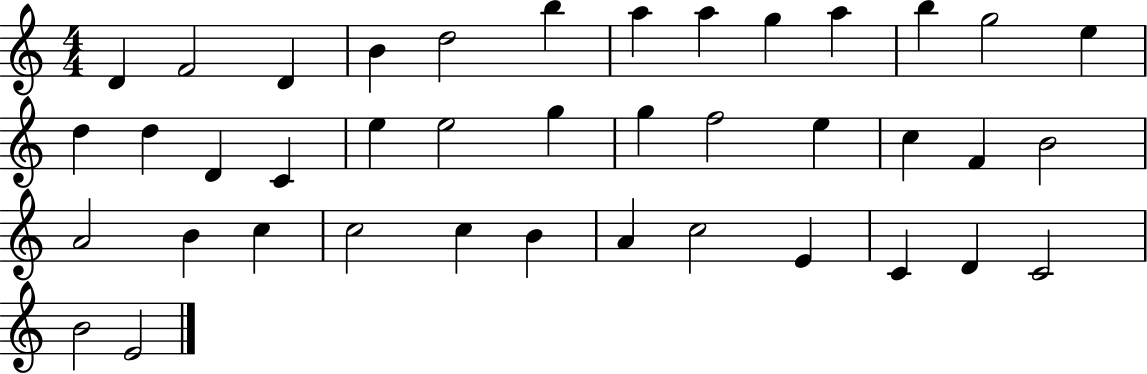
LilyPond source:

{
  \clef treble
  \numericTimeSignature
  \time 4/4
  \key c \major
  d'4 f'2 d'4 | b'4 d''2 b''4 | a''4 a''4 g''4 a''4 | b''4 g''2 e''4 | \break d''4 d''4 d'4 c'4 | e''4 e''2 g''4 | g''4 f''2 e''4 | c''4 f'4 b'2 | \break a'2 b'4 c''4 | c''2 c''4 b'4 | a'4 c''2 e'4 | c'4 d'4 c'2 | \break b'2 e'2 | \bar "|."
}